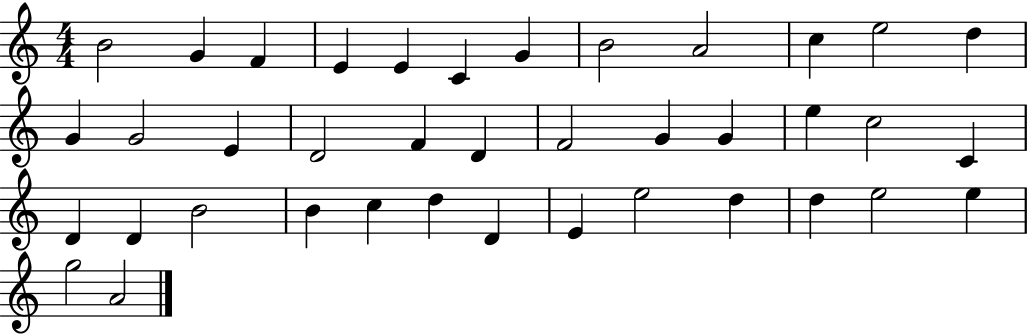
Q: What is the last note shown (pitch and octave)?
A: A4